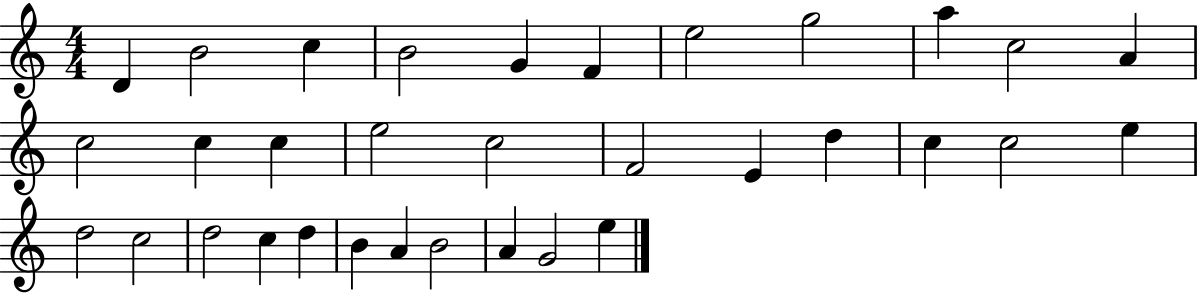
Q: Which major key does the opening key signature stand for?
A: C major